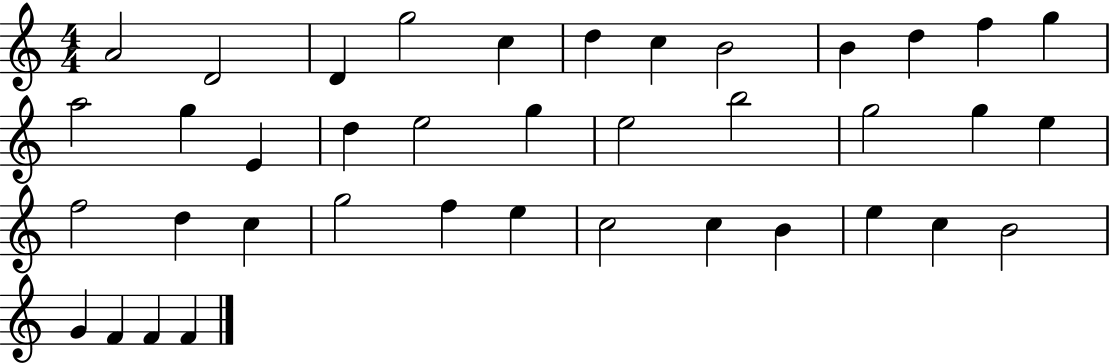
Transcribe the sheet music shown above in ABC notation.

X:1
T:
M:4/4
L:1/8
K:C
A4 D4 | D2 g4 c2 | d2 c2 B4 | B2 d2 f2 g2 |
a4 g2 E2 | d2 e4 g2 | e4 b4 | g4 g2 e2 |
f4 d2 c2 | g4 f2 e2 | c4 c2 B2 | e2 c2 B4 |
G2 F2 F2 F2 |]